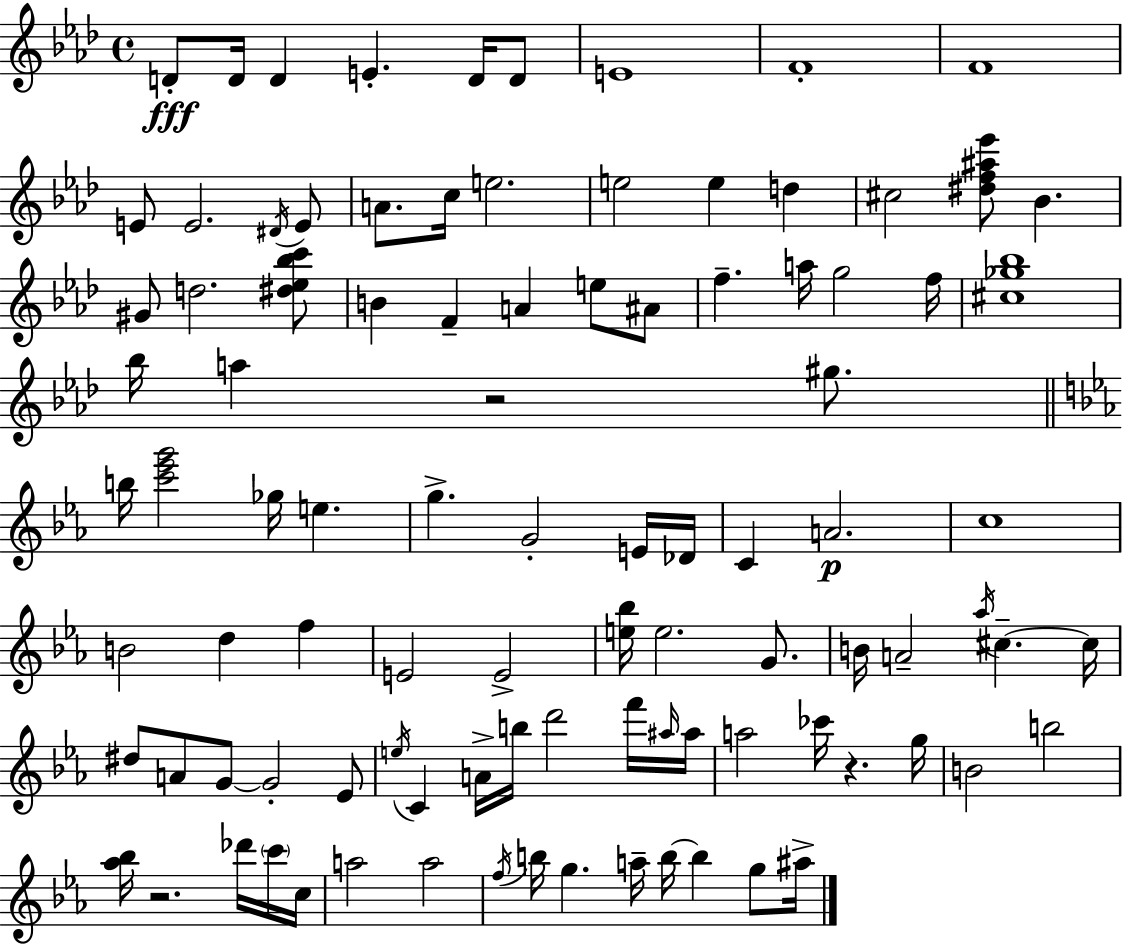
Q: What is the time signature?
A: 4/4